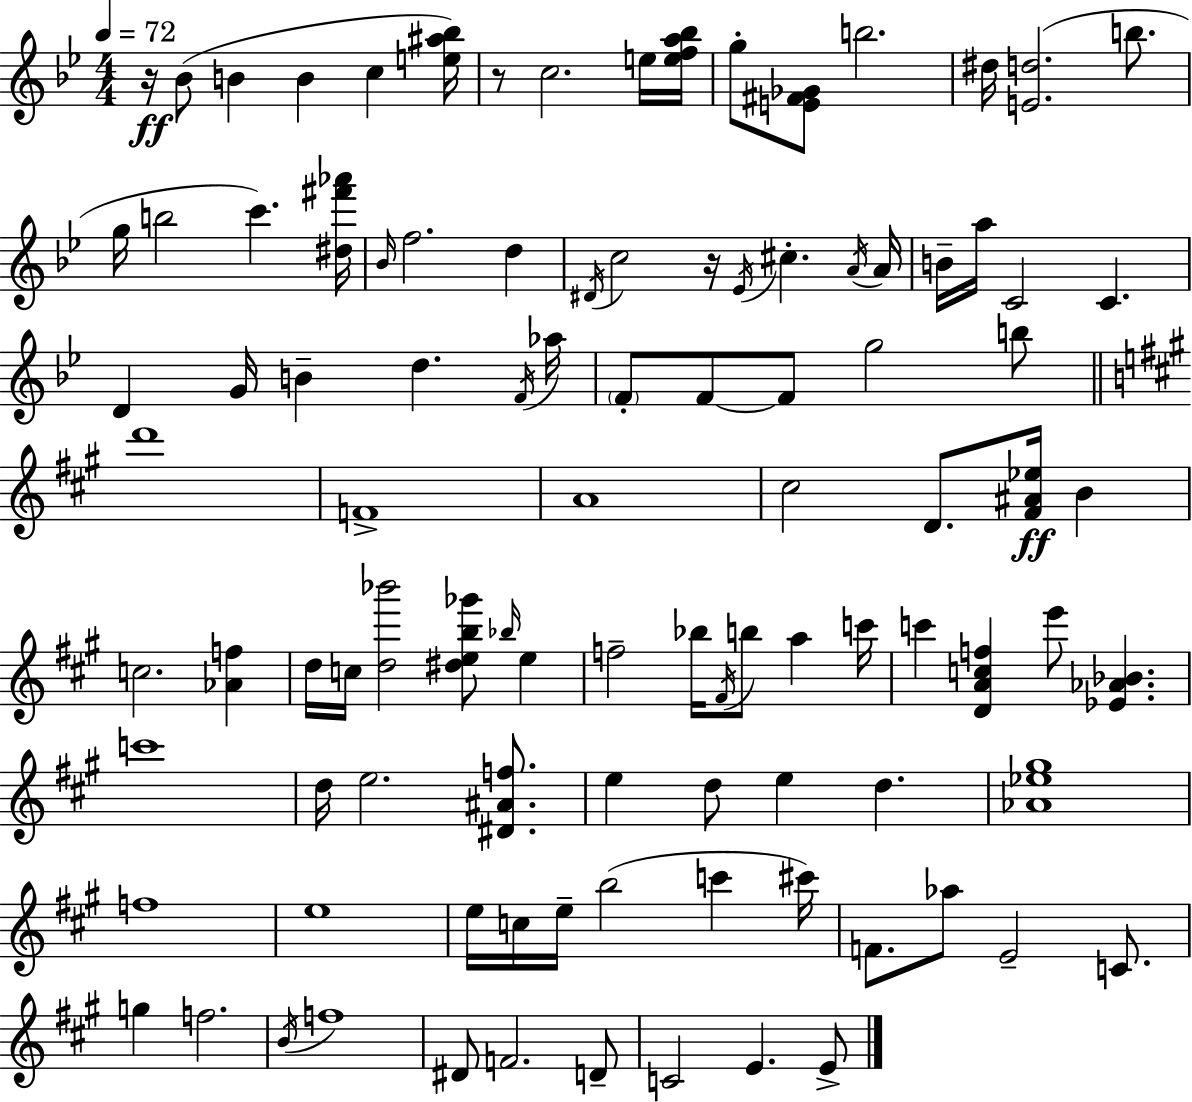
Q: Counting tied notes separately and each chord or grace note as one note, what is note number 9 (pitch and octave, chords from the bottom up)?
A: G5